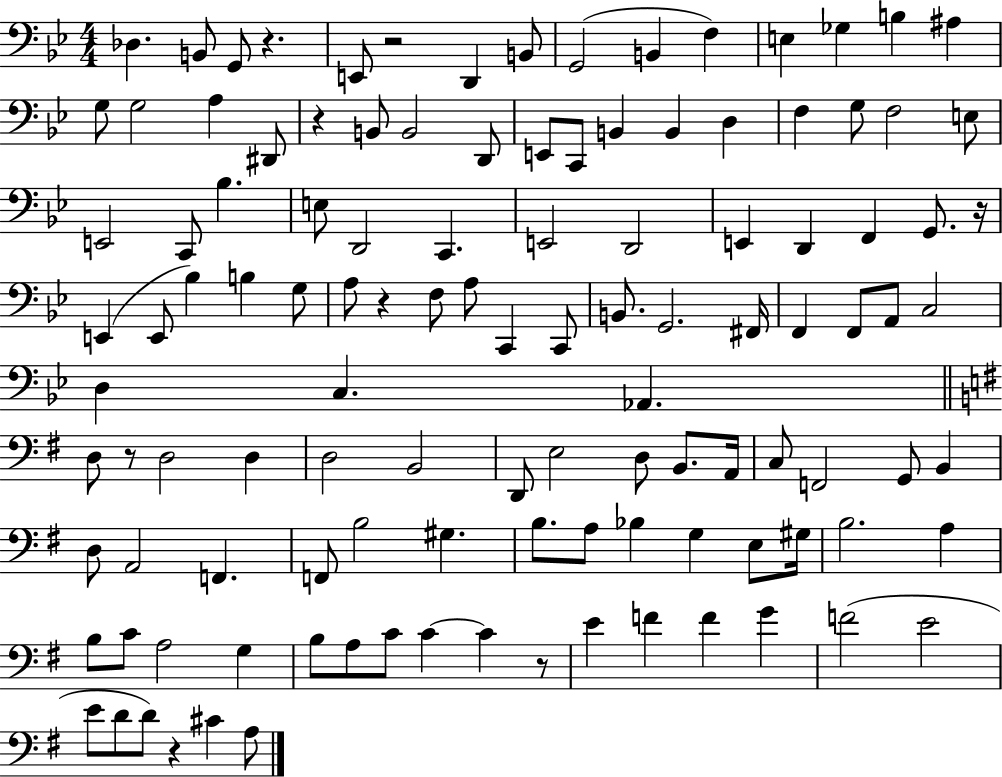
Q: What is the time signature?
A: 4/4